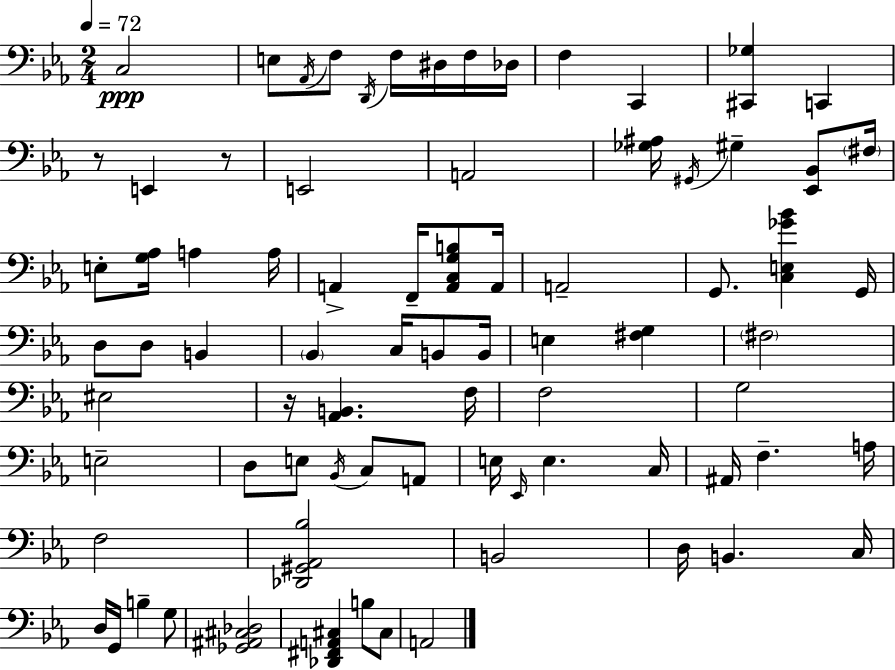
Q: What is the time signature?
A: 2/4